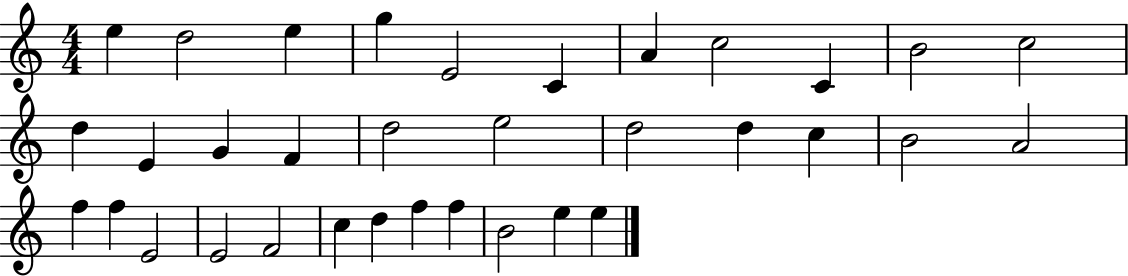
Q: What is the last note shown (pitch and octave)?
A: E5